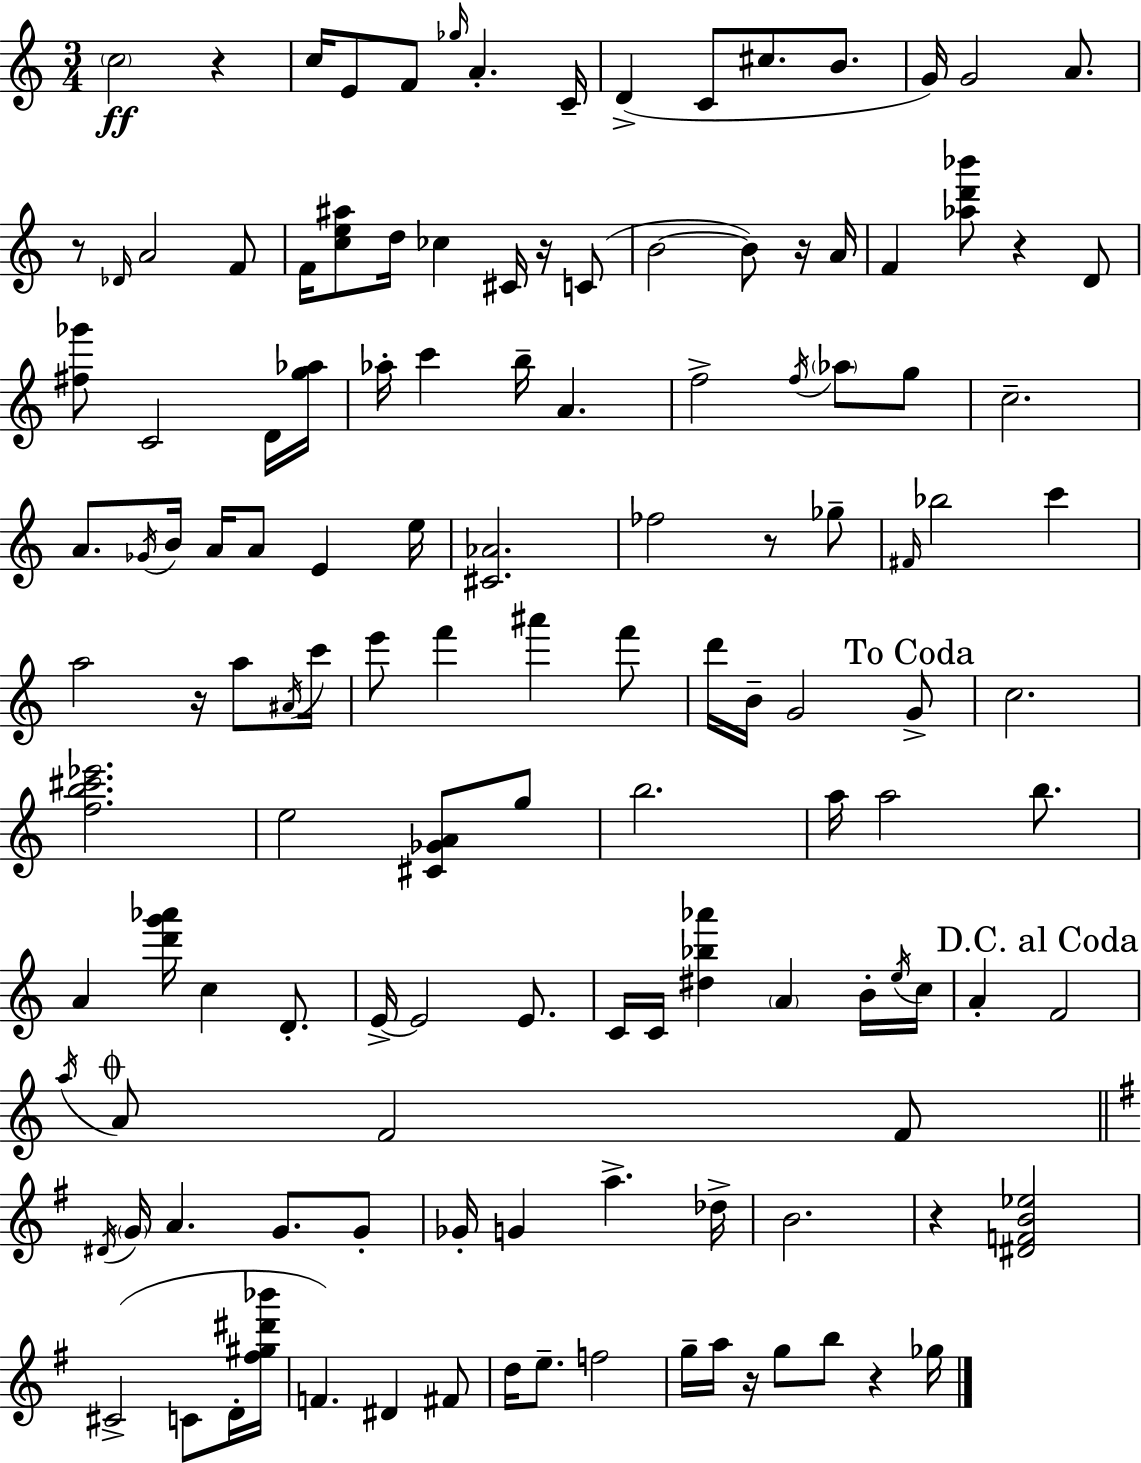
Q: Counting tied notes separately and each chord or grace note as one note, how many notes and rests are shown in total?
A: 132